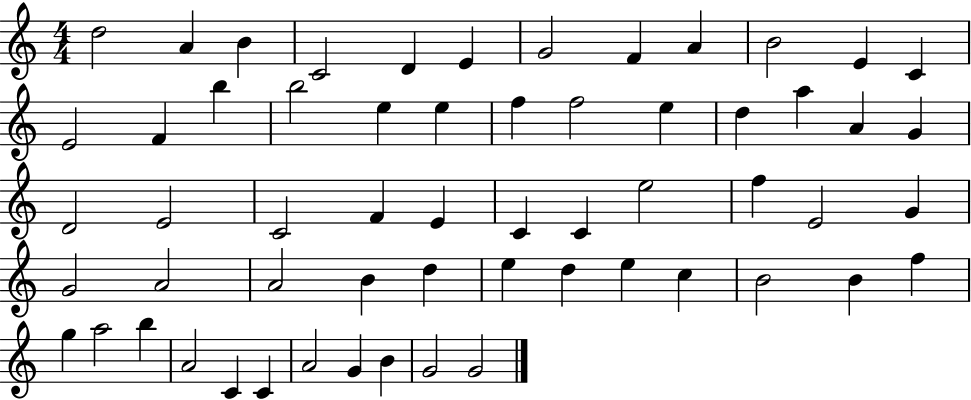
{
  \clef treble
  \numericTimeSignature
  \time 4/4
  \key c \major
  d''2 a'4 b'4 | c'2 d'4 e'4 | g'2 f'4 a'4 | b'2 e'4 c'4 | \break e'2 f'4 b''4 | b''2 e''4 e''4 | f''4 f''2 e''4 | d''4 a''4 a'4 g'4 | \break d'2 e'2 | c'2 f'4 e'4 | c'4 c'4 e''2 | f''4 e'2 g'4 | \break g'2 a'2 | a'2 b'4 d''4 | e''4 d''4 e''4 c''4 | b'2 b'4 f''4 | \break g''4 a''2 b''4 | a'2 c'4 c'4 | a'2 g'4 b'4 | g'2 g'2 | \break \bar "|."
}